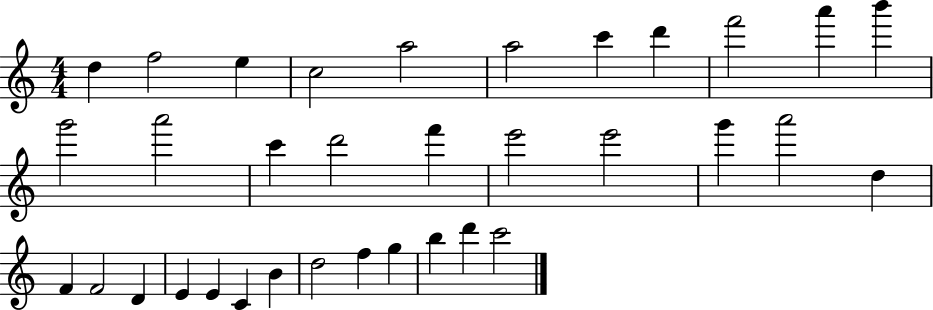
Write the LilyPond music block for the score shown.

{
  \clef treble
  \numericTimeSignature
  \time 4/4
  \key c \major
  d''4 f''2 e''4 | c''2 a''2 | a''2 c'''4 d'''4 | f'''2 a'''4 b'''4 | \break g'''2 a'''2 | c'''4 d'''2 f'''4 | e'''2 e'''2 | g'''4 a'''2 d''4 | \break f'4 f'2 d'4 | e'4 e'4 c'4 b'4 | d''2 f''4 g''4 | b''4 d'''4 c'''2 | \break \bar "|."
}